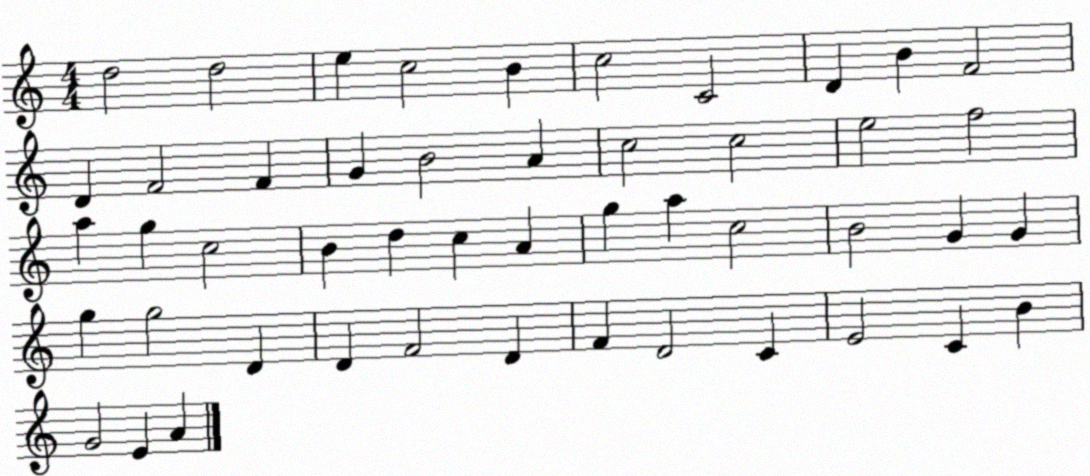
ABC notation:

X:1
T:
M:4/4
L:1/8
K:C
d4 d4 | e2 c4 B2 | c4 C4 | D2 B2 F4 |
D2 F4 F2 | G2 B4 A2 | c4 c4 | e4 f4 |
a2 g2 c4 | B2 d2 c2 A2 | g2 a2 c4 | B4 G2 G2 |
g2 g4 D2 | D2 F4 D2 | F2 D4 C2 | E4 C2 B2 |
G4 E2 A2 |]